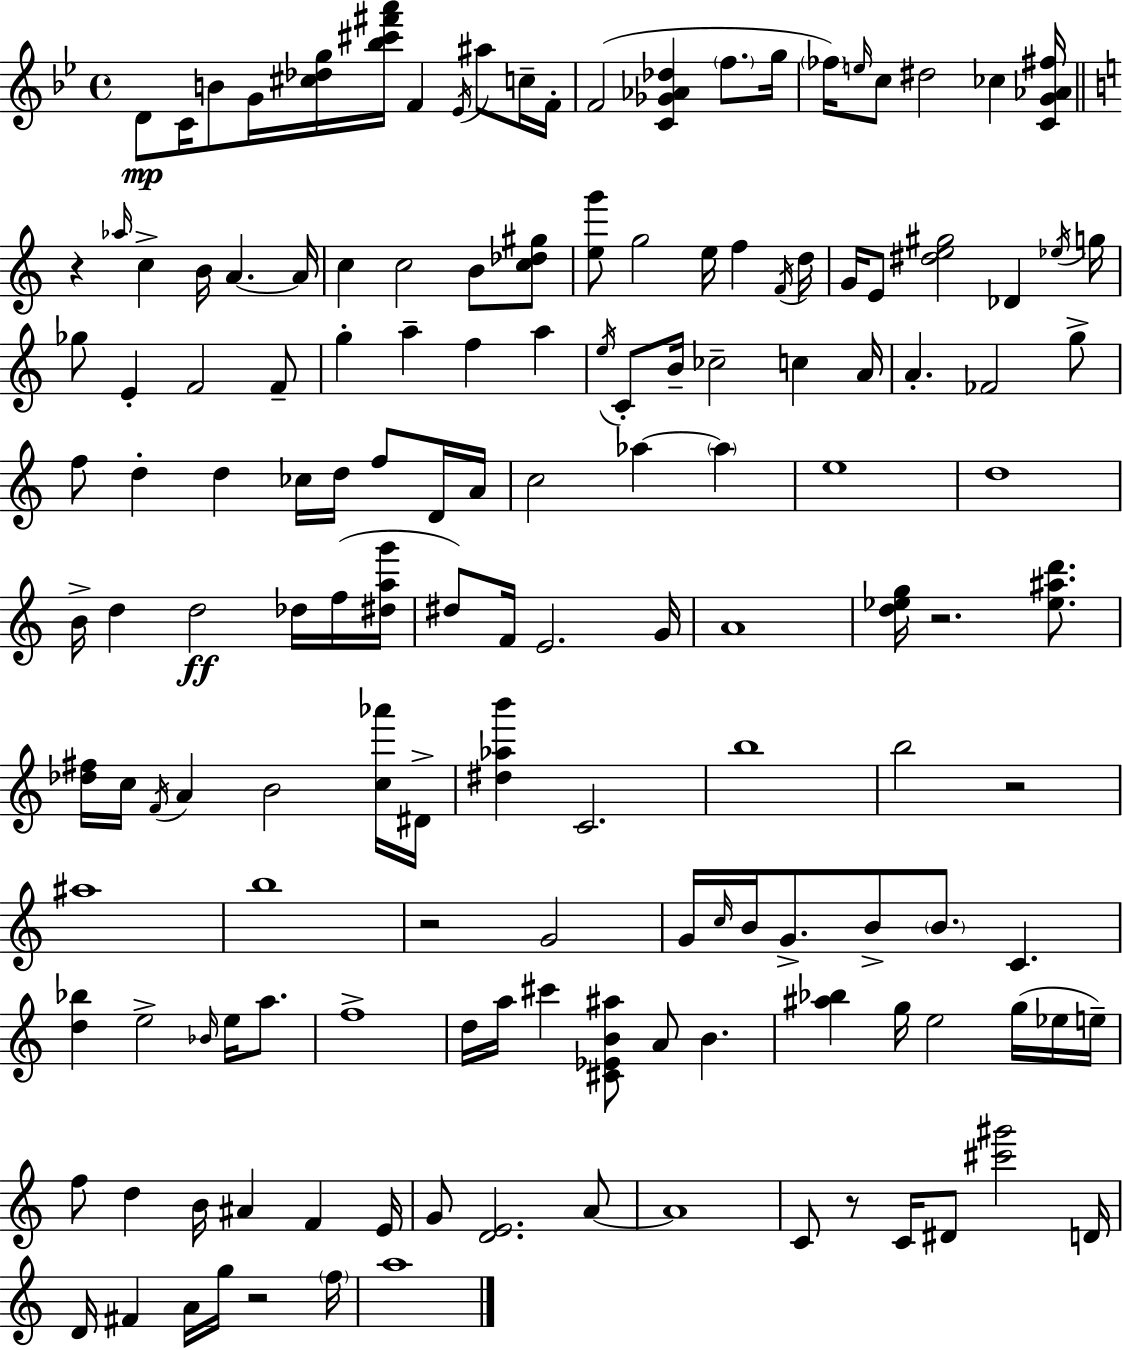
{
  \clef treble
  \time 4/4
  \defaultTimeSignature
  \key bes \major
  d'8\mp c'16 b'8 g'16 <cis'' des'' g''>16 <bes'' cis''' fis''' a'''>16 f'4 \acciaccatura { ees'16 } ais''8 c''16-- f'16-. | f'2( <c' ges' aes' des''>4 \parenthesize f''8. g''16 | \parenthesize fes''16) \grace { e''16 } c''8 dis''2 ces''4 <c' g' aes' fis''>16 | \bar "||" \break \key a \minor r4 \grace { aes''16 } c''4-> b'16 a'4.~ a'16 | c''4 c''2 b'8 <c'' des'' gis''>8 | <e'' g'''>8 g''2 e''16 f''4 \acciaccatura { f'16 } d''16 | g'16 e'8 <dis'' e'' gis''>2 des'4 \acciaccatura { ees''16 } g''16 | \break ges''8 e'4-. f'2 f'8-- | g''4-. a''4-- f''4 a''4 | \acciaccatura { e''16 } c'8-. b'16-- ces''2-- c''4 a'16 | a'4.-. fes'2 g''8-> | \break f''8 d''4-. d''4 ces''16 d''16 f''8 d'16 a'16 | c''2 aes''4~ \parenthesize aes''4 | e''1 | d''1 | \break b'16-> d''4 d''2\ff des''16 f''16( <dis'' a'' g'''>16 | dis''8) f'16 e'2. g'16 | a'1 | <d'' ees'' g''>16 r2. <ees'' ais'' d'''>8. | \break <des'' fis''>16 c''16 \acciaccatura { f'16 } a'4 b'2 <c'' aes'''>16 dis'16-> | <dis'' aes'' b'''>4 c'2. | b''1 | b''2 r2 | \break ais''1 | b''1 | r2 g'2 | g'16 \grace { c''16 } b'16 g'8.-> b'8-> \parenthesize b'8. c'4. | \break <d'' bes''>4 e''2-> \grace { bes'16 } e''16 a''8. | f''1-> | d''16 a''16 cis'''4 <cis' ees' b' ais''>8 a'8 b'4. | <ais'' bes''>4 g''16 e''2 g''16( ees''16 e''16--) | \break f''8 d''4 b'16 ais'4 f'4 e'16 | g'8 <d' e'>2. a'8~ | a'1 | c'8 r8 c'16 dis'8 <cis''' gis'''>2 d'16 | \break d'16 fis'4 a'16 g''16 r2 \parenthesize f''16 | a''1 | \bar "|."
}